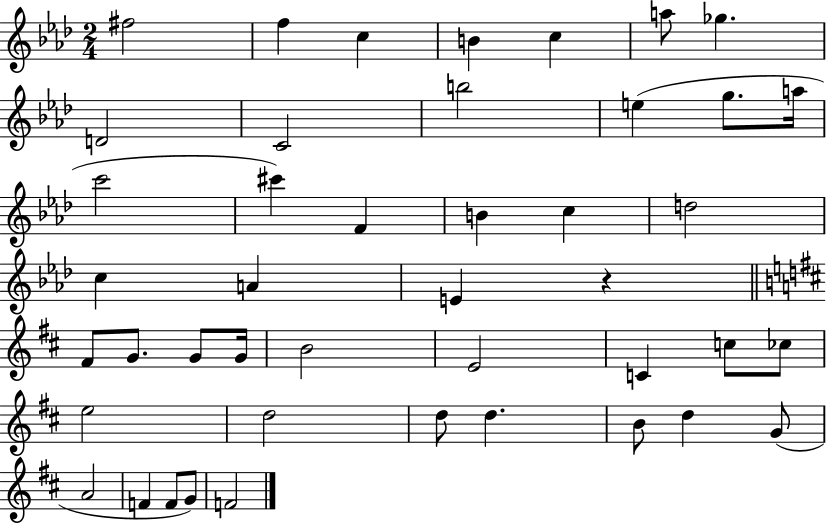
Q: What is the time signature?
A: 2/4